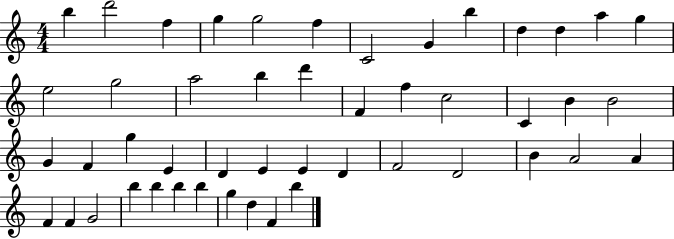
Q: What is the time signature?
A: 4/4